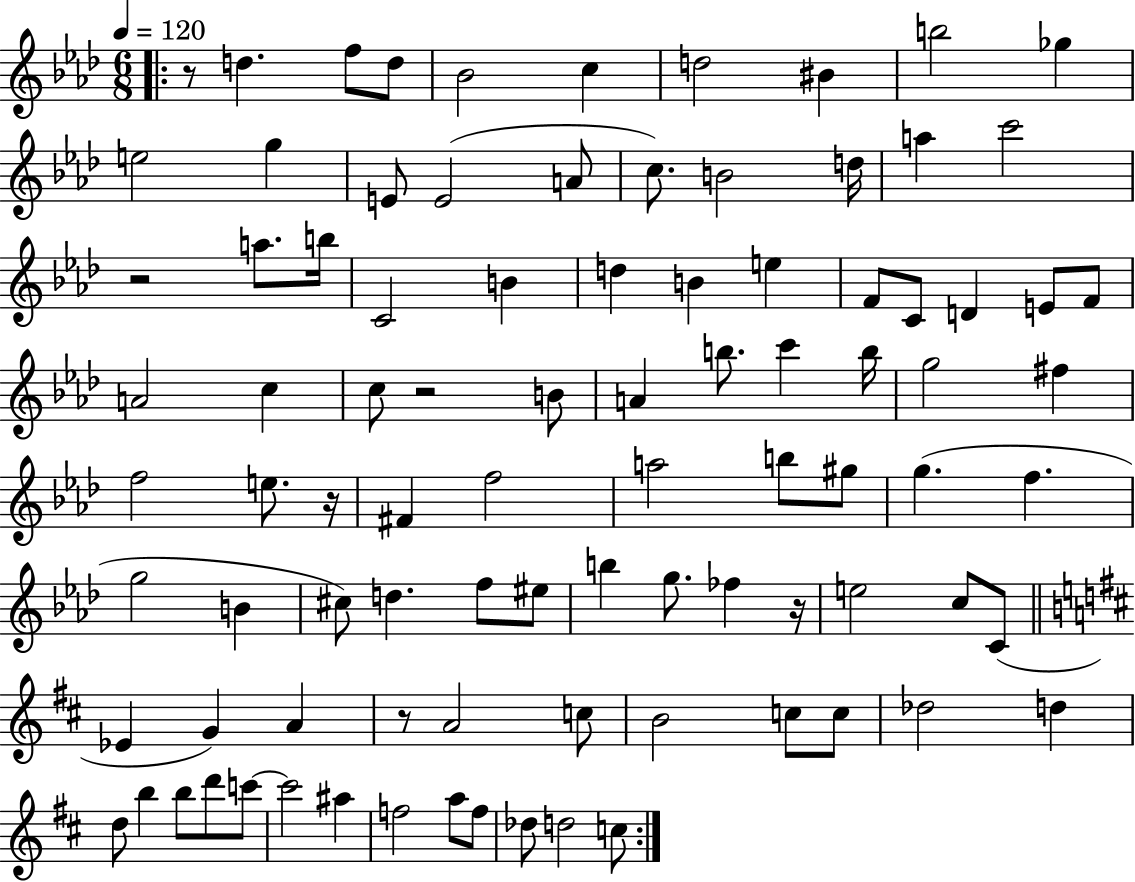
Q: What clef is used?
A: treble